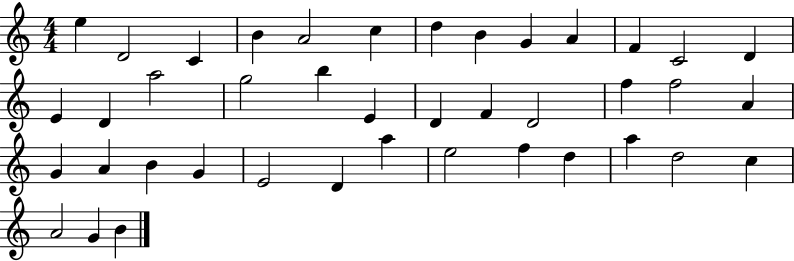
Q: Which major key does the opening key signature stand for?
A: C major